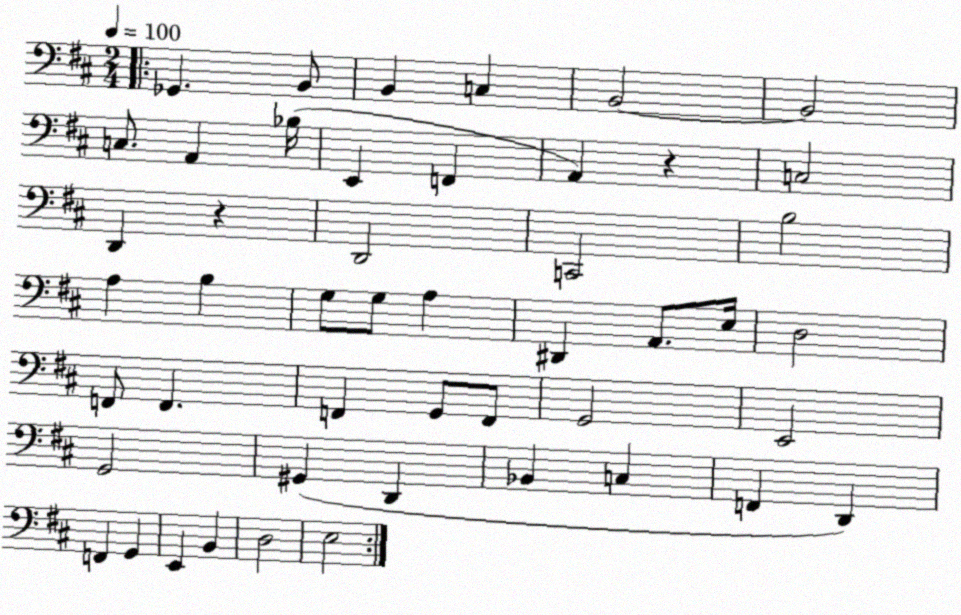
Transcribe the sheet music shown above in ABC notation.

X:1
T:
M:2/4
L:1/8
Q:1/4=100
K:D clef=bass
|: _G,,3 B,, | B,,2 =C,2 | B,,4- | B,,4 |
=C,3/2 A,,2 (_B,/2 | E,,2 =F,,2 | A,,2) z2 | =C,4 |
D,,2 z2 | D,,4 | =C,,4 | B,4 |
A,2 B,2 | G, G, A,2 | ^D,,2 A,,3/2 E,/2 | D,4 |
=F,, =F,,3 | =F,,2 G,, =F,, | G,,4 | E,,4 |
G,,4 | (^G,,2 D,,2 | _B,,2 =C,2 | =F,,2 D,,2) |
=F,,2 G,,2 | E,,2 B,,2 | D,4 | E,4 :|